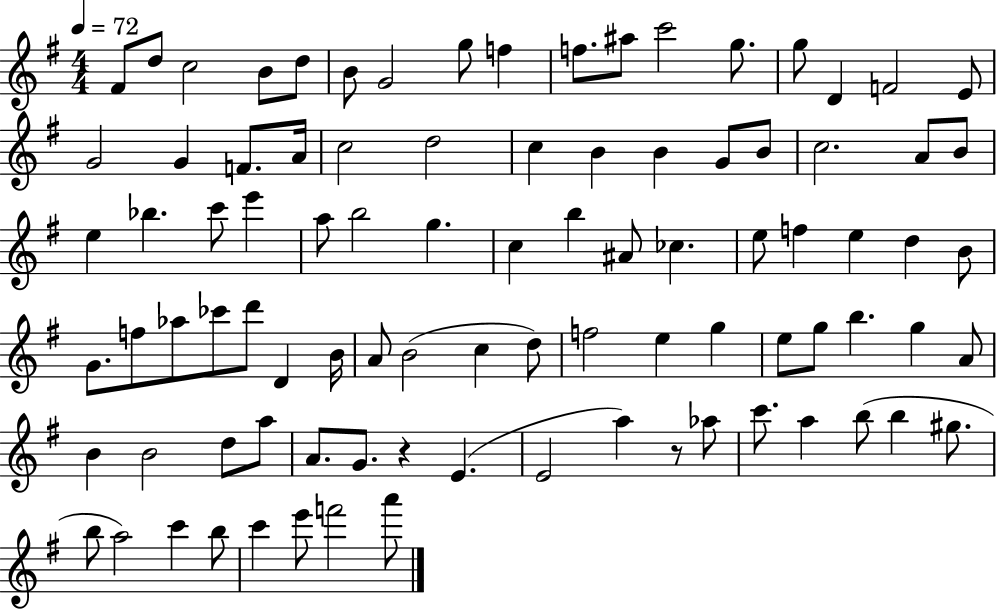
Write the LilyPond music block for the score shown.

{
  \clef treble
  \numericTimeSignature
  \time 4/4
  \key g \major
  \tempo 4 = 72
  fis'8 d''8 c''2 b'8 d''8 | b'8 g'2 g''8 f''4 | f''8. ais''8 c'''2 g''8. | g''8 d'4 f'2 e'8 | \break g'2 g'4 f'8. a'16 | c''2 d''2 | c''4 b'4 b'4 g'8 b'8 | c''2. a'8 b'8 | \break e''4 bes''4. c'''8 e'''4 | a''8 b''2 g''4. | c''4 b''4 ais'8 ces''4. | e''8 f''4 e''4 d''4 b'8 | \break g'8. f''8 aes''8 ces'''8 d'''8 d'4 b'16 | a'8 b'2( c''4 d''8) | f''2 e''4 g''4 | e''8 g''8 b''4. g''4 a'8 | \break b'4 b'2 d''8 a''8 | a'8. g'8. r4 e'4.( | e'2 a''4) r8 aes''8 | c'''8. a''4 b''8( b''4 gis''8. | \break b''8 a''2) c'''4 b''8 | c'''4 e'''8 f'''2 a'''8 | \bar "|."
}